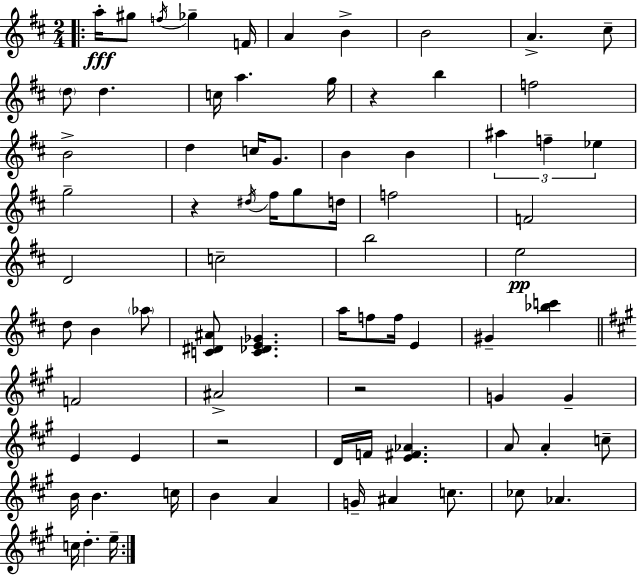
{
  \clef treble
  \numericTimeSignature
  \time 2/4
  \key d \major
  \repeat volta 2 { \bar ".|:" a''16-.\fff gis''8 \acciaccatura { f''16 } ges''4-- f'16 | a'4 b'4-> | b'2 | a'4.-> cis''8-- | \break \parenthesize d''8 d''4. | c''16 a''4. g''16 | r4 b''4 | f''2 | \break b'2-> | d''4 c''16 g'8. | b'4 b'4 | \tuplet 3/2 { ais''4 f''4-- ees''4 } | \break g''2-- | r4 \acciaccatura { dis''16 } fis''16 g''8 d''16 | f''2 | f'2 | \break d'2 | c''2-- | b''2 | e''2\pp | \break d''8 b'4 \parenthesize aes''8 | <c' dis' ais'>8 <c' des' e' ges'>4. | a''16 f''8 f''16 e'4 | gis'4-- <bes'' c'''>4 | \break \bar "||" \break \key a \major f'2 | ais'2-> | r2 | g'4 g'4-- | \break e'4 e'4 | r2 | d'16 f'16 <e' fis' aes'>4. | a'8 a'4-. c''8-- | \break b'16 b'4. c''16 | b'4 a'4 | g'16-- ais'4 c''8. | ces''8 aes'4. | \break c''16 d''4.-. e''16-- | }
}